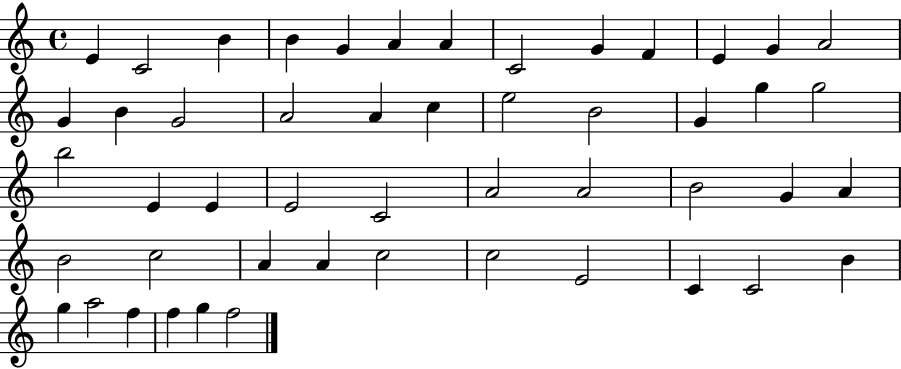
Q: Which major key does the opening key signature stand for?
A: C major